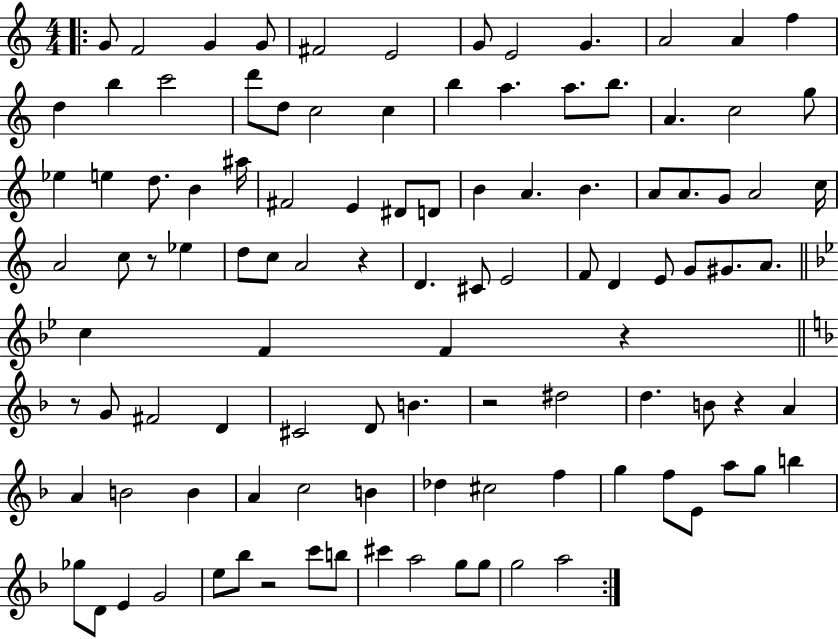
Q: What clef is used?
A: treble